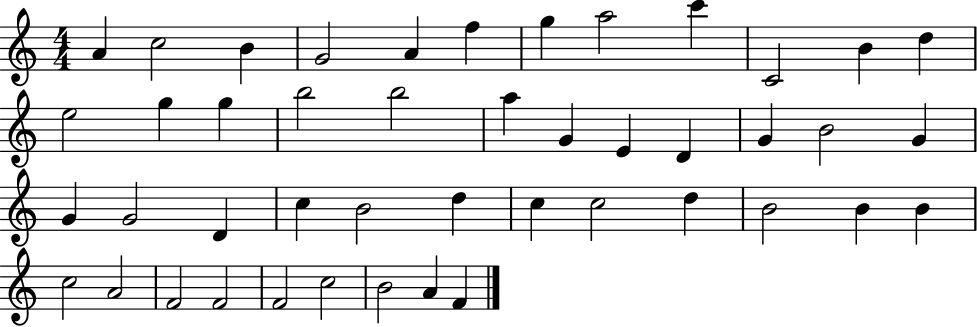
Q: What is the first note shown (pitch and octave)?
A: A4